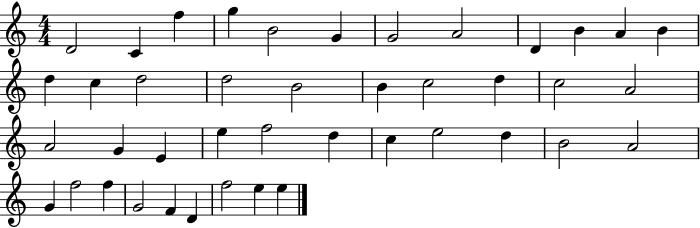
{
  \clef treble
  \numericTimeSignature
  \time 4/4
  \key c \major
  d'2 c'4 f''4 | g''4 b'2 g'4 | g'2 a'2 | d'4 b'4 a'4 b'4 | \break d''4 c''4 d''2 | d''2 b'2 | b'4 c''2 d''4 | c''2 a'2 | \break a'2 g'4 e'4 | e''4 f''2 d''4 | c''4 e''2 d''4 | b'2 a'2 | \break g'4 f''2 f''4 | g'2 f'4 d'4 | f''2 e''4 e''4 | \bar "|."
}